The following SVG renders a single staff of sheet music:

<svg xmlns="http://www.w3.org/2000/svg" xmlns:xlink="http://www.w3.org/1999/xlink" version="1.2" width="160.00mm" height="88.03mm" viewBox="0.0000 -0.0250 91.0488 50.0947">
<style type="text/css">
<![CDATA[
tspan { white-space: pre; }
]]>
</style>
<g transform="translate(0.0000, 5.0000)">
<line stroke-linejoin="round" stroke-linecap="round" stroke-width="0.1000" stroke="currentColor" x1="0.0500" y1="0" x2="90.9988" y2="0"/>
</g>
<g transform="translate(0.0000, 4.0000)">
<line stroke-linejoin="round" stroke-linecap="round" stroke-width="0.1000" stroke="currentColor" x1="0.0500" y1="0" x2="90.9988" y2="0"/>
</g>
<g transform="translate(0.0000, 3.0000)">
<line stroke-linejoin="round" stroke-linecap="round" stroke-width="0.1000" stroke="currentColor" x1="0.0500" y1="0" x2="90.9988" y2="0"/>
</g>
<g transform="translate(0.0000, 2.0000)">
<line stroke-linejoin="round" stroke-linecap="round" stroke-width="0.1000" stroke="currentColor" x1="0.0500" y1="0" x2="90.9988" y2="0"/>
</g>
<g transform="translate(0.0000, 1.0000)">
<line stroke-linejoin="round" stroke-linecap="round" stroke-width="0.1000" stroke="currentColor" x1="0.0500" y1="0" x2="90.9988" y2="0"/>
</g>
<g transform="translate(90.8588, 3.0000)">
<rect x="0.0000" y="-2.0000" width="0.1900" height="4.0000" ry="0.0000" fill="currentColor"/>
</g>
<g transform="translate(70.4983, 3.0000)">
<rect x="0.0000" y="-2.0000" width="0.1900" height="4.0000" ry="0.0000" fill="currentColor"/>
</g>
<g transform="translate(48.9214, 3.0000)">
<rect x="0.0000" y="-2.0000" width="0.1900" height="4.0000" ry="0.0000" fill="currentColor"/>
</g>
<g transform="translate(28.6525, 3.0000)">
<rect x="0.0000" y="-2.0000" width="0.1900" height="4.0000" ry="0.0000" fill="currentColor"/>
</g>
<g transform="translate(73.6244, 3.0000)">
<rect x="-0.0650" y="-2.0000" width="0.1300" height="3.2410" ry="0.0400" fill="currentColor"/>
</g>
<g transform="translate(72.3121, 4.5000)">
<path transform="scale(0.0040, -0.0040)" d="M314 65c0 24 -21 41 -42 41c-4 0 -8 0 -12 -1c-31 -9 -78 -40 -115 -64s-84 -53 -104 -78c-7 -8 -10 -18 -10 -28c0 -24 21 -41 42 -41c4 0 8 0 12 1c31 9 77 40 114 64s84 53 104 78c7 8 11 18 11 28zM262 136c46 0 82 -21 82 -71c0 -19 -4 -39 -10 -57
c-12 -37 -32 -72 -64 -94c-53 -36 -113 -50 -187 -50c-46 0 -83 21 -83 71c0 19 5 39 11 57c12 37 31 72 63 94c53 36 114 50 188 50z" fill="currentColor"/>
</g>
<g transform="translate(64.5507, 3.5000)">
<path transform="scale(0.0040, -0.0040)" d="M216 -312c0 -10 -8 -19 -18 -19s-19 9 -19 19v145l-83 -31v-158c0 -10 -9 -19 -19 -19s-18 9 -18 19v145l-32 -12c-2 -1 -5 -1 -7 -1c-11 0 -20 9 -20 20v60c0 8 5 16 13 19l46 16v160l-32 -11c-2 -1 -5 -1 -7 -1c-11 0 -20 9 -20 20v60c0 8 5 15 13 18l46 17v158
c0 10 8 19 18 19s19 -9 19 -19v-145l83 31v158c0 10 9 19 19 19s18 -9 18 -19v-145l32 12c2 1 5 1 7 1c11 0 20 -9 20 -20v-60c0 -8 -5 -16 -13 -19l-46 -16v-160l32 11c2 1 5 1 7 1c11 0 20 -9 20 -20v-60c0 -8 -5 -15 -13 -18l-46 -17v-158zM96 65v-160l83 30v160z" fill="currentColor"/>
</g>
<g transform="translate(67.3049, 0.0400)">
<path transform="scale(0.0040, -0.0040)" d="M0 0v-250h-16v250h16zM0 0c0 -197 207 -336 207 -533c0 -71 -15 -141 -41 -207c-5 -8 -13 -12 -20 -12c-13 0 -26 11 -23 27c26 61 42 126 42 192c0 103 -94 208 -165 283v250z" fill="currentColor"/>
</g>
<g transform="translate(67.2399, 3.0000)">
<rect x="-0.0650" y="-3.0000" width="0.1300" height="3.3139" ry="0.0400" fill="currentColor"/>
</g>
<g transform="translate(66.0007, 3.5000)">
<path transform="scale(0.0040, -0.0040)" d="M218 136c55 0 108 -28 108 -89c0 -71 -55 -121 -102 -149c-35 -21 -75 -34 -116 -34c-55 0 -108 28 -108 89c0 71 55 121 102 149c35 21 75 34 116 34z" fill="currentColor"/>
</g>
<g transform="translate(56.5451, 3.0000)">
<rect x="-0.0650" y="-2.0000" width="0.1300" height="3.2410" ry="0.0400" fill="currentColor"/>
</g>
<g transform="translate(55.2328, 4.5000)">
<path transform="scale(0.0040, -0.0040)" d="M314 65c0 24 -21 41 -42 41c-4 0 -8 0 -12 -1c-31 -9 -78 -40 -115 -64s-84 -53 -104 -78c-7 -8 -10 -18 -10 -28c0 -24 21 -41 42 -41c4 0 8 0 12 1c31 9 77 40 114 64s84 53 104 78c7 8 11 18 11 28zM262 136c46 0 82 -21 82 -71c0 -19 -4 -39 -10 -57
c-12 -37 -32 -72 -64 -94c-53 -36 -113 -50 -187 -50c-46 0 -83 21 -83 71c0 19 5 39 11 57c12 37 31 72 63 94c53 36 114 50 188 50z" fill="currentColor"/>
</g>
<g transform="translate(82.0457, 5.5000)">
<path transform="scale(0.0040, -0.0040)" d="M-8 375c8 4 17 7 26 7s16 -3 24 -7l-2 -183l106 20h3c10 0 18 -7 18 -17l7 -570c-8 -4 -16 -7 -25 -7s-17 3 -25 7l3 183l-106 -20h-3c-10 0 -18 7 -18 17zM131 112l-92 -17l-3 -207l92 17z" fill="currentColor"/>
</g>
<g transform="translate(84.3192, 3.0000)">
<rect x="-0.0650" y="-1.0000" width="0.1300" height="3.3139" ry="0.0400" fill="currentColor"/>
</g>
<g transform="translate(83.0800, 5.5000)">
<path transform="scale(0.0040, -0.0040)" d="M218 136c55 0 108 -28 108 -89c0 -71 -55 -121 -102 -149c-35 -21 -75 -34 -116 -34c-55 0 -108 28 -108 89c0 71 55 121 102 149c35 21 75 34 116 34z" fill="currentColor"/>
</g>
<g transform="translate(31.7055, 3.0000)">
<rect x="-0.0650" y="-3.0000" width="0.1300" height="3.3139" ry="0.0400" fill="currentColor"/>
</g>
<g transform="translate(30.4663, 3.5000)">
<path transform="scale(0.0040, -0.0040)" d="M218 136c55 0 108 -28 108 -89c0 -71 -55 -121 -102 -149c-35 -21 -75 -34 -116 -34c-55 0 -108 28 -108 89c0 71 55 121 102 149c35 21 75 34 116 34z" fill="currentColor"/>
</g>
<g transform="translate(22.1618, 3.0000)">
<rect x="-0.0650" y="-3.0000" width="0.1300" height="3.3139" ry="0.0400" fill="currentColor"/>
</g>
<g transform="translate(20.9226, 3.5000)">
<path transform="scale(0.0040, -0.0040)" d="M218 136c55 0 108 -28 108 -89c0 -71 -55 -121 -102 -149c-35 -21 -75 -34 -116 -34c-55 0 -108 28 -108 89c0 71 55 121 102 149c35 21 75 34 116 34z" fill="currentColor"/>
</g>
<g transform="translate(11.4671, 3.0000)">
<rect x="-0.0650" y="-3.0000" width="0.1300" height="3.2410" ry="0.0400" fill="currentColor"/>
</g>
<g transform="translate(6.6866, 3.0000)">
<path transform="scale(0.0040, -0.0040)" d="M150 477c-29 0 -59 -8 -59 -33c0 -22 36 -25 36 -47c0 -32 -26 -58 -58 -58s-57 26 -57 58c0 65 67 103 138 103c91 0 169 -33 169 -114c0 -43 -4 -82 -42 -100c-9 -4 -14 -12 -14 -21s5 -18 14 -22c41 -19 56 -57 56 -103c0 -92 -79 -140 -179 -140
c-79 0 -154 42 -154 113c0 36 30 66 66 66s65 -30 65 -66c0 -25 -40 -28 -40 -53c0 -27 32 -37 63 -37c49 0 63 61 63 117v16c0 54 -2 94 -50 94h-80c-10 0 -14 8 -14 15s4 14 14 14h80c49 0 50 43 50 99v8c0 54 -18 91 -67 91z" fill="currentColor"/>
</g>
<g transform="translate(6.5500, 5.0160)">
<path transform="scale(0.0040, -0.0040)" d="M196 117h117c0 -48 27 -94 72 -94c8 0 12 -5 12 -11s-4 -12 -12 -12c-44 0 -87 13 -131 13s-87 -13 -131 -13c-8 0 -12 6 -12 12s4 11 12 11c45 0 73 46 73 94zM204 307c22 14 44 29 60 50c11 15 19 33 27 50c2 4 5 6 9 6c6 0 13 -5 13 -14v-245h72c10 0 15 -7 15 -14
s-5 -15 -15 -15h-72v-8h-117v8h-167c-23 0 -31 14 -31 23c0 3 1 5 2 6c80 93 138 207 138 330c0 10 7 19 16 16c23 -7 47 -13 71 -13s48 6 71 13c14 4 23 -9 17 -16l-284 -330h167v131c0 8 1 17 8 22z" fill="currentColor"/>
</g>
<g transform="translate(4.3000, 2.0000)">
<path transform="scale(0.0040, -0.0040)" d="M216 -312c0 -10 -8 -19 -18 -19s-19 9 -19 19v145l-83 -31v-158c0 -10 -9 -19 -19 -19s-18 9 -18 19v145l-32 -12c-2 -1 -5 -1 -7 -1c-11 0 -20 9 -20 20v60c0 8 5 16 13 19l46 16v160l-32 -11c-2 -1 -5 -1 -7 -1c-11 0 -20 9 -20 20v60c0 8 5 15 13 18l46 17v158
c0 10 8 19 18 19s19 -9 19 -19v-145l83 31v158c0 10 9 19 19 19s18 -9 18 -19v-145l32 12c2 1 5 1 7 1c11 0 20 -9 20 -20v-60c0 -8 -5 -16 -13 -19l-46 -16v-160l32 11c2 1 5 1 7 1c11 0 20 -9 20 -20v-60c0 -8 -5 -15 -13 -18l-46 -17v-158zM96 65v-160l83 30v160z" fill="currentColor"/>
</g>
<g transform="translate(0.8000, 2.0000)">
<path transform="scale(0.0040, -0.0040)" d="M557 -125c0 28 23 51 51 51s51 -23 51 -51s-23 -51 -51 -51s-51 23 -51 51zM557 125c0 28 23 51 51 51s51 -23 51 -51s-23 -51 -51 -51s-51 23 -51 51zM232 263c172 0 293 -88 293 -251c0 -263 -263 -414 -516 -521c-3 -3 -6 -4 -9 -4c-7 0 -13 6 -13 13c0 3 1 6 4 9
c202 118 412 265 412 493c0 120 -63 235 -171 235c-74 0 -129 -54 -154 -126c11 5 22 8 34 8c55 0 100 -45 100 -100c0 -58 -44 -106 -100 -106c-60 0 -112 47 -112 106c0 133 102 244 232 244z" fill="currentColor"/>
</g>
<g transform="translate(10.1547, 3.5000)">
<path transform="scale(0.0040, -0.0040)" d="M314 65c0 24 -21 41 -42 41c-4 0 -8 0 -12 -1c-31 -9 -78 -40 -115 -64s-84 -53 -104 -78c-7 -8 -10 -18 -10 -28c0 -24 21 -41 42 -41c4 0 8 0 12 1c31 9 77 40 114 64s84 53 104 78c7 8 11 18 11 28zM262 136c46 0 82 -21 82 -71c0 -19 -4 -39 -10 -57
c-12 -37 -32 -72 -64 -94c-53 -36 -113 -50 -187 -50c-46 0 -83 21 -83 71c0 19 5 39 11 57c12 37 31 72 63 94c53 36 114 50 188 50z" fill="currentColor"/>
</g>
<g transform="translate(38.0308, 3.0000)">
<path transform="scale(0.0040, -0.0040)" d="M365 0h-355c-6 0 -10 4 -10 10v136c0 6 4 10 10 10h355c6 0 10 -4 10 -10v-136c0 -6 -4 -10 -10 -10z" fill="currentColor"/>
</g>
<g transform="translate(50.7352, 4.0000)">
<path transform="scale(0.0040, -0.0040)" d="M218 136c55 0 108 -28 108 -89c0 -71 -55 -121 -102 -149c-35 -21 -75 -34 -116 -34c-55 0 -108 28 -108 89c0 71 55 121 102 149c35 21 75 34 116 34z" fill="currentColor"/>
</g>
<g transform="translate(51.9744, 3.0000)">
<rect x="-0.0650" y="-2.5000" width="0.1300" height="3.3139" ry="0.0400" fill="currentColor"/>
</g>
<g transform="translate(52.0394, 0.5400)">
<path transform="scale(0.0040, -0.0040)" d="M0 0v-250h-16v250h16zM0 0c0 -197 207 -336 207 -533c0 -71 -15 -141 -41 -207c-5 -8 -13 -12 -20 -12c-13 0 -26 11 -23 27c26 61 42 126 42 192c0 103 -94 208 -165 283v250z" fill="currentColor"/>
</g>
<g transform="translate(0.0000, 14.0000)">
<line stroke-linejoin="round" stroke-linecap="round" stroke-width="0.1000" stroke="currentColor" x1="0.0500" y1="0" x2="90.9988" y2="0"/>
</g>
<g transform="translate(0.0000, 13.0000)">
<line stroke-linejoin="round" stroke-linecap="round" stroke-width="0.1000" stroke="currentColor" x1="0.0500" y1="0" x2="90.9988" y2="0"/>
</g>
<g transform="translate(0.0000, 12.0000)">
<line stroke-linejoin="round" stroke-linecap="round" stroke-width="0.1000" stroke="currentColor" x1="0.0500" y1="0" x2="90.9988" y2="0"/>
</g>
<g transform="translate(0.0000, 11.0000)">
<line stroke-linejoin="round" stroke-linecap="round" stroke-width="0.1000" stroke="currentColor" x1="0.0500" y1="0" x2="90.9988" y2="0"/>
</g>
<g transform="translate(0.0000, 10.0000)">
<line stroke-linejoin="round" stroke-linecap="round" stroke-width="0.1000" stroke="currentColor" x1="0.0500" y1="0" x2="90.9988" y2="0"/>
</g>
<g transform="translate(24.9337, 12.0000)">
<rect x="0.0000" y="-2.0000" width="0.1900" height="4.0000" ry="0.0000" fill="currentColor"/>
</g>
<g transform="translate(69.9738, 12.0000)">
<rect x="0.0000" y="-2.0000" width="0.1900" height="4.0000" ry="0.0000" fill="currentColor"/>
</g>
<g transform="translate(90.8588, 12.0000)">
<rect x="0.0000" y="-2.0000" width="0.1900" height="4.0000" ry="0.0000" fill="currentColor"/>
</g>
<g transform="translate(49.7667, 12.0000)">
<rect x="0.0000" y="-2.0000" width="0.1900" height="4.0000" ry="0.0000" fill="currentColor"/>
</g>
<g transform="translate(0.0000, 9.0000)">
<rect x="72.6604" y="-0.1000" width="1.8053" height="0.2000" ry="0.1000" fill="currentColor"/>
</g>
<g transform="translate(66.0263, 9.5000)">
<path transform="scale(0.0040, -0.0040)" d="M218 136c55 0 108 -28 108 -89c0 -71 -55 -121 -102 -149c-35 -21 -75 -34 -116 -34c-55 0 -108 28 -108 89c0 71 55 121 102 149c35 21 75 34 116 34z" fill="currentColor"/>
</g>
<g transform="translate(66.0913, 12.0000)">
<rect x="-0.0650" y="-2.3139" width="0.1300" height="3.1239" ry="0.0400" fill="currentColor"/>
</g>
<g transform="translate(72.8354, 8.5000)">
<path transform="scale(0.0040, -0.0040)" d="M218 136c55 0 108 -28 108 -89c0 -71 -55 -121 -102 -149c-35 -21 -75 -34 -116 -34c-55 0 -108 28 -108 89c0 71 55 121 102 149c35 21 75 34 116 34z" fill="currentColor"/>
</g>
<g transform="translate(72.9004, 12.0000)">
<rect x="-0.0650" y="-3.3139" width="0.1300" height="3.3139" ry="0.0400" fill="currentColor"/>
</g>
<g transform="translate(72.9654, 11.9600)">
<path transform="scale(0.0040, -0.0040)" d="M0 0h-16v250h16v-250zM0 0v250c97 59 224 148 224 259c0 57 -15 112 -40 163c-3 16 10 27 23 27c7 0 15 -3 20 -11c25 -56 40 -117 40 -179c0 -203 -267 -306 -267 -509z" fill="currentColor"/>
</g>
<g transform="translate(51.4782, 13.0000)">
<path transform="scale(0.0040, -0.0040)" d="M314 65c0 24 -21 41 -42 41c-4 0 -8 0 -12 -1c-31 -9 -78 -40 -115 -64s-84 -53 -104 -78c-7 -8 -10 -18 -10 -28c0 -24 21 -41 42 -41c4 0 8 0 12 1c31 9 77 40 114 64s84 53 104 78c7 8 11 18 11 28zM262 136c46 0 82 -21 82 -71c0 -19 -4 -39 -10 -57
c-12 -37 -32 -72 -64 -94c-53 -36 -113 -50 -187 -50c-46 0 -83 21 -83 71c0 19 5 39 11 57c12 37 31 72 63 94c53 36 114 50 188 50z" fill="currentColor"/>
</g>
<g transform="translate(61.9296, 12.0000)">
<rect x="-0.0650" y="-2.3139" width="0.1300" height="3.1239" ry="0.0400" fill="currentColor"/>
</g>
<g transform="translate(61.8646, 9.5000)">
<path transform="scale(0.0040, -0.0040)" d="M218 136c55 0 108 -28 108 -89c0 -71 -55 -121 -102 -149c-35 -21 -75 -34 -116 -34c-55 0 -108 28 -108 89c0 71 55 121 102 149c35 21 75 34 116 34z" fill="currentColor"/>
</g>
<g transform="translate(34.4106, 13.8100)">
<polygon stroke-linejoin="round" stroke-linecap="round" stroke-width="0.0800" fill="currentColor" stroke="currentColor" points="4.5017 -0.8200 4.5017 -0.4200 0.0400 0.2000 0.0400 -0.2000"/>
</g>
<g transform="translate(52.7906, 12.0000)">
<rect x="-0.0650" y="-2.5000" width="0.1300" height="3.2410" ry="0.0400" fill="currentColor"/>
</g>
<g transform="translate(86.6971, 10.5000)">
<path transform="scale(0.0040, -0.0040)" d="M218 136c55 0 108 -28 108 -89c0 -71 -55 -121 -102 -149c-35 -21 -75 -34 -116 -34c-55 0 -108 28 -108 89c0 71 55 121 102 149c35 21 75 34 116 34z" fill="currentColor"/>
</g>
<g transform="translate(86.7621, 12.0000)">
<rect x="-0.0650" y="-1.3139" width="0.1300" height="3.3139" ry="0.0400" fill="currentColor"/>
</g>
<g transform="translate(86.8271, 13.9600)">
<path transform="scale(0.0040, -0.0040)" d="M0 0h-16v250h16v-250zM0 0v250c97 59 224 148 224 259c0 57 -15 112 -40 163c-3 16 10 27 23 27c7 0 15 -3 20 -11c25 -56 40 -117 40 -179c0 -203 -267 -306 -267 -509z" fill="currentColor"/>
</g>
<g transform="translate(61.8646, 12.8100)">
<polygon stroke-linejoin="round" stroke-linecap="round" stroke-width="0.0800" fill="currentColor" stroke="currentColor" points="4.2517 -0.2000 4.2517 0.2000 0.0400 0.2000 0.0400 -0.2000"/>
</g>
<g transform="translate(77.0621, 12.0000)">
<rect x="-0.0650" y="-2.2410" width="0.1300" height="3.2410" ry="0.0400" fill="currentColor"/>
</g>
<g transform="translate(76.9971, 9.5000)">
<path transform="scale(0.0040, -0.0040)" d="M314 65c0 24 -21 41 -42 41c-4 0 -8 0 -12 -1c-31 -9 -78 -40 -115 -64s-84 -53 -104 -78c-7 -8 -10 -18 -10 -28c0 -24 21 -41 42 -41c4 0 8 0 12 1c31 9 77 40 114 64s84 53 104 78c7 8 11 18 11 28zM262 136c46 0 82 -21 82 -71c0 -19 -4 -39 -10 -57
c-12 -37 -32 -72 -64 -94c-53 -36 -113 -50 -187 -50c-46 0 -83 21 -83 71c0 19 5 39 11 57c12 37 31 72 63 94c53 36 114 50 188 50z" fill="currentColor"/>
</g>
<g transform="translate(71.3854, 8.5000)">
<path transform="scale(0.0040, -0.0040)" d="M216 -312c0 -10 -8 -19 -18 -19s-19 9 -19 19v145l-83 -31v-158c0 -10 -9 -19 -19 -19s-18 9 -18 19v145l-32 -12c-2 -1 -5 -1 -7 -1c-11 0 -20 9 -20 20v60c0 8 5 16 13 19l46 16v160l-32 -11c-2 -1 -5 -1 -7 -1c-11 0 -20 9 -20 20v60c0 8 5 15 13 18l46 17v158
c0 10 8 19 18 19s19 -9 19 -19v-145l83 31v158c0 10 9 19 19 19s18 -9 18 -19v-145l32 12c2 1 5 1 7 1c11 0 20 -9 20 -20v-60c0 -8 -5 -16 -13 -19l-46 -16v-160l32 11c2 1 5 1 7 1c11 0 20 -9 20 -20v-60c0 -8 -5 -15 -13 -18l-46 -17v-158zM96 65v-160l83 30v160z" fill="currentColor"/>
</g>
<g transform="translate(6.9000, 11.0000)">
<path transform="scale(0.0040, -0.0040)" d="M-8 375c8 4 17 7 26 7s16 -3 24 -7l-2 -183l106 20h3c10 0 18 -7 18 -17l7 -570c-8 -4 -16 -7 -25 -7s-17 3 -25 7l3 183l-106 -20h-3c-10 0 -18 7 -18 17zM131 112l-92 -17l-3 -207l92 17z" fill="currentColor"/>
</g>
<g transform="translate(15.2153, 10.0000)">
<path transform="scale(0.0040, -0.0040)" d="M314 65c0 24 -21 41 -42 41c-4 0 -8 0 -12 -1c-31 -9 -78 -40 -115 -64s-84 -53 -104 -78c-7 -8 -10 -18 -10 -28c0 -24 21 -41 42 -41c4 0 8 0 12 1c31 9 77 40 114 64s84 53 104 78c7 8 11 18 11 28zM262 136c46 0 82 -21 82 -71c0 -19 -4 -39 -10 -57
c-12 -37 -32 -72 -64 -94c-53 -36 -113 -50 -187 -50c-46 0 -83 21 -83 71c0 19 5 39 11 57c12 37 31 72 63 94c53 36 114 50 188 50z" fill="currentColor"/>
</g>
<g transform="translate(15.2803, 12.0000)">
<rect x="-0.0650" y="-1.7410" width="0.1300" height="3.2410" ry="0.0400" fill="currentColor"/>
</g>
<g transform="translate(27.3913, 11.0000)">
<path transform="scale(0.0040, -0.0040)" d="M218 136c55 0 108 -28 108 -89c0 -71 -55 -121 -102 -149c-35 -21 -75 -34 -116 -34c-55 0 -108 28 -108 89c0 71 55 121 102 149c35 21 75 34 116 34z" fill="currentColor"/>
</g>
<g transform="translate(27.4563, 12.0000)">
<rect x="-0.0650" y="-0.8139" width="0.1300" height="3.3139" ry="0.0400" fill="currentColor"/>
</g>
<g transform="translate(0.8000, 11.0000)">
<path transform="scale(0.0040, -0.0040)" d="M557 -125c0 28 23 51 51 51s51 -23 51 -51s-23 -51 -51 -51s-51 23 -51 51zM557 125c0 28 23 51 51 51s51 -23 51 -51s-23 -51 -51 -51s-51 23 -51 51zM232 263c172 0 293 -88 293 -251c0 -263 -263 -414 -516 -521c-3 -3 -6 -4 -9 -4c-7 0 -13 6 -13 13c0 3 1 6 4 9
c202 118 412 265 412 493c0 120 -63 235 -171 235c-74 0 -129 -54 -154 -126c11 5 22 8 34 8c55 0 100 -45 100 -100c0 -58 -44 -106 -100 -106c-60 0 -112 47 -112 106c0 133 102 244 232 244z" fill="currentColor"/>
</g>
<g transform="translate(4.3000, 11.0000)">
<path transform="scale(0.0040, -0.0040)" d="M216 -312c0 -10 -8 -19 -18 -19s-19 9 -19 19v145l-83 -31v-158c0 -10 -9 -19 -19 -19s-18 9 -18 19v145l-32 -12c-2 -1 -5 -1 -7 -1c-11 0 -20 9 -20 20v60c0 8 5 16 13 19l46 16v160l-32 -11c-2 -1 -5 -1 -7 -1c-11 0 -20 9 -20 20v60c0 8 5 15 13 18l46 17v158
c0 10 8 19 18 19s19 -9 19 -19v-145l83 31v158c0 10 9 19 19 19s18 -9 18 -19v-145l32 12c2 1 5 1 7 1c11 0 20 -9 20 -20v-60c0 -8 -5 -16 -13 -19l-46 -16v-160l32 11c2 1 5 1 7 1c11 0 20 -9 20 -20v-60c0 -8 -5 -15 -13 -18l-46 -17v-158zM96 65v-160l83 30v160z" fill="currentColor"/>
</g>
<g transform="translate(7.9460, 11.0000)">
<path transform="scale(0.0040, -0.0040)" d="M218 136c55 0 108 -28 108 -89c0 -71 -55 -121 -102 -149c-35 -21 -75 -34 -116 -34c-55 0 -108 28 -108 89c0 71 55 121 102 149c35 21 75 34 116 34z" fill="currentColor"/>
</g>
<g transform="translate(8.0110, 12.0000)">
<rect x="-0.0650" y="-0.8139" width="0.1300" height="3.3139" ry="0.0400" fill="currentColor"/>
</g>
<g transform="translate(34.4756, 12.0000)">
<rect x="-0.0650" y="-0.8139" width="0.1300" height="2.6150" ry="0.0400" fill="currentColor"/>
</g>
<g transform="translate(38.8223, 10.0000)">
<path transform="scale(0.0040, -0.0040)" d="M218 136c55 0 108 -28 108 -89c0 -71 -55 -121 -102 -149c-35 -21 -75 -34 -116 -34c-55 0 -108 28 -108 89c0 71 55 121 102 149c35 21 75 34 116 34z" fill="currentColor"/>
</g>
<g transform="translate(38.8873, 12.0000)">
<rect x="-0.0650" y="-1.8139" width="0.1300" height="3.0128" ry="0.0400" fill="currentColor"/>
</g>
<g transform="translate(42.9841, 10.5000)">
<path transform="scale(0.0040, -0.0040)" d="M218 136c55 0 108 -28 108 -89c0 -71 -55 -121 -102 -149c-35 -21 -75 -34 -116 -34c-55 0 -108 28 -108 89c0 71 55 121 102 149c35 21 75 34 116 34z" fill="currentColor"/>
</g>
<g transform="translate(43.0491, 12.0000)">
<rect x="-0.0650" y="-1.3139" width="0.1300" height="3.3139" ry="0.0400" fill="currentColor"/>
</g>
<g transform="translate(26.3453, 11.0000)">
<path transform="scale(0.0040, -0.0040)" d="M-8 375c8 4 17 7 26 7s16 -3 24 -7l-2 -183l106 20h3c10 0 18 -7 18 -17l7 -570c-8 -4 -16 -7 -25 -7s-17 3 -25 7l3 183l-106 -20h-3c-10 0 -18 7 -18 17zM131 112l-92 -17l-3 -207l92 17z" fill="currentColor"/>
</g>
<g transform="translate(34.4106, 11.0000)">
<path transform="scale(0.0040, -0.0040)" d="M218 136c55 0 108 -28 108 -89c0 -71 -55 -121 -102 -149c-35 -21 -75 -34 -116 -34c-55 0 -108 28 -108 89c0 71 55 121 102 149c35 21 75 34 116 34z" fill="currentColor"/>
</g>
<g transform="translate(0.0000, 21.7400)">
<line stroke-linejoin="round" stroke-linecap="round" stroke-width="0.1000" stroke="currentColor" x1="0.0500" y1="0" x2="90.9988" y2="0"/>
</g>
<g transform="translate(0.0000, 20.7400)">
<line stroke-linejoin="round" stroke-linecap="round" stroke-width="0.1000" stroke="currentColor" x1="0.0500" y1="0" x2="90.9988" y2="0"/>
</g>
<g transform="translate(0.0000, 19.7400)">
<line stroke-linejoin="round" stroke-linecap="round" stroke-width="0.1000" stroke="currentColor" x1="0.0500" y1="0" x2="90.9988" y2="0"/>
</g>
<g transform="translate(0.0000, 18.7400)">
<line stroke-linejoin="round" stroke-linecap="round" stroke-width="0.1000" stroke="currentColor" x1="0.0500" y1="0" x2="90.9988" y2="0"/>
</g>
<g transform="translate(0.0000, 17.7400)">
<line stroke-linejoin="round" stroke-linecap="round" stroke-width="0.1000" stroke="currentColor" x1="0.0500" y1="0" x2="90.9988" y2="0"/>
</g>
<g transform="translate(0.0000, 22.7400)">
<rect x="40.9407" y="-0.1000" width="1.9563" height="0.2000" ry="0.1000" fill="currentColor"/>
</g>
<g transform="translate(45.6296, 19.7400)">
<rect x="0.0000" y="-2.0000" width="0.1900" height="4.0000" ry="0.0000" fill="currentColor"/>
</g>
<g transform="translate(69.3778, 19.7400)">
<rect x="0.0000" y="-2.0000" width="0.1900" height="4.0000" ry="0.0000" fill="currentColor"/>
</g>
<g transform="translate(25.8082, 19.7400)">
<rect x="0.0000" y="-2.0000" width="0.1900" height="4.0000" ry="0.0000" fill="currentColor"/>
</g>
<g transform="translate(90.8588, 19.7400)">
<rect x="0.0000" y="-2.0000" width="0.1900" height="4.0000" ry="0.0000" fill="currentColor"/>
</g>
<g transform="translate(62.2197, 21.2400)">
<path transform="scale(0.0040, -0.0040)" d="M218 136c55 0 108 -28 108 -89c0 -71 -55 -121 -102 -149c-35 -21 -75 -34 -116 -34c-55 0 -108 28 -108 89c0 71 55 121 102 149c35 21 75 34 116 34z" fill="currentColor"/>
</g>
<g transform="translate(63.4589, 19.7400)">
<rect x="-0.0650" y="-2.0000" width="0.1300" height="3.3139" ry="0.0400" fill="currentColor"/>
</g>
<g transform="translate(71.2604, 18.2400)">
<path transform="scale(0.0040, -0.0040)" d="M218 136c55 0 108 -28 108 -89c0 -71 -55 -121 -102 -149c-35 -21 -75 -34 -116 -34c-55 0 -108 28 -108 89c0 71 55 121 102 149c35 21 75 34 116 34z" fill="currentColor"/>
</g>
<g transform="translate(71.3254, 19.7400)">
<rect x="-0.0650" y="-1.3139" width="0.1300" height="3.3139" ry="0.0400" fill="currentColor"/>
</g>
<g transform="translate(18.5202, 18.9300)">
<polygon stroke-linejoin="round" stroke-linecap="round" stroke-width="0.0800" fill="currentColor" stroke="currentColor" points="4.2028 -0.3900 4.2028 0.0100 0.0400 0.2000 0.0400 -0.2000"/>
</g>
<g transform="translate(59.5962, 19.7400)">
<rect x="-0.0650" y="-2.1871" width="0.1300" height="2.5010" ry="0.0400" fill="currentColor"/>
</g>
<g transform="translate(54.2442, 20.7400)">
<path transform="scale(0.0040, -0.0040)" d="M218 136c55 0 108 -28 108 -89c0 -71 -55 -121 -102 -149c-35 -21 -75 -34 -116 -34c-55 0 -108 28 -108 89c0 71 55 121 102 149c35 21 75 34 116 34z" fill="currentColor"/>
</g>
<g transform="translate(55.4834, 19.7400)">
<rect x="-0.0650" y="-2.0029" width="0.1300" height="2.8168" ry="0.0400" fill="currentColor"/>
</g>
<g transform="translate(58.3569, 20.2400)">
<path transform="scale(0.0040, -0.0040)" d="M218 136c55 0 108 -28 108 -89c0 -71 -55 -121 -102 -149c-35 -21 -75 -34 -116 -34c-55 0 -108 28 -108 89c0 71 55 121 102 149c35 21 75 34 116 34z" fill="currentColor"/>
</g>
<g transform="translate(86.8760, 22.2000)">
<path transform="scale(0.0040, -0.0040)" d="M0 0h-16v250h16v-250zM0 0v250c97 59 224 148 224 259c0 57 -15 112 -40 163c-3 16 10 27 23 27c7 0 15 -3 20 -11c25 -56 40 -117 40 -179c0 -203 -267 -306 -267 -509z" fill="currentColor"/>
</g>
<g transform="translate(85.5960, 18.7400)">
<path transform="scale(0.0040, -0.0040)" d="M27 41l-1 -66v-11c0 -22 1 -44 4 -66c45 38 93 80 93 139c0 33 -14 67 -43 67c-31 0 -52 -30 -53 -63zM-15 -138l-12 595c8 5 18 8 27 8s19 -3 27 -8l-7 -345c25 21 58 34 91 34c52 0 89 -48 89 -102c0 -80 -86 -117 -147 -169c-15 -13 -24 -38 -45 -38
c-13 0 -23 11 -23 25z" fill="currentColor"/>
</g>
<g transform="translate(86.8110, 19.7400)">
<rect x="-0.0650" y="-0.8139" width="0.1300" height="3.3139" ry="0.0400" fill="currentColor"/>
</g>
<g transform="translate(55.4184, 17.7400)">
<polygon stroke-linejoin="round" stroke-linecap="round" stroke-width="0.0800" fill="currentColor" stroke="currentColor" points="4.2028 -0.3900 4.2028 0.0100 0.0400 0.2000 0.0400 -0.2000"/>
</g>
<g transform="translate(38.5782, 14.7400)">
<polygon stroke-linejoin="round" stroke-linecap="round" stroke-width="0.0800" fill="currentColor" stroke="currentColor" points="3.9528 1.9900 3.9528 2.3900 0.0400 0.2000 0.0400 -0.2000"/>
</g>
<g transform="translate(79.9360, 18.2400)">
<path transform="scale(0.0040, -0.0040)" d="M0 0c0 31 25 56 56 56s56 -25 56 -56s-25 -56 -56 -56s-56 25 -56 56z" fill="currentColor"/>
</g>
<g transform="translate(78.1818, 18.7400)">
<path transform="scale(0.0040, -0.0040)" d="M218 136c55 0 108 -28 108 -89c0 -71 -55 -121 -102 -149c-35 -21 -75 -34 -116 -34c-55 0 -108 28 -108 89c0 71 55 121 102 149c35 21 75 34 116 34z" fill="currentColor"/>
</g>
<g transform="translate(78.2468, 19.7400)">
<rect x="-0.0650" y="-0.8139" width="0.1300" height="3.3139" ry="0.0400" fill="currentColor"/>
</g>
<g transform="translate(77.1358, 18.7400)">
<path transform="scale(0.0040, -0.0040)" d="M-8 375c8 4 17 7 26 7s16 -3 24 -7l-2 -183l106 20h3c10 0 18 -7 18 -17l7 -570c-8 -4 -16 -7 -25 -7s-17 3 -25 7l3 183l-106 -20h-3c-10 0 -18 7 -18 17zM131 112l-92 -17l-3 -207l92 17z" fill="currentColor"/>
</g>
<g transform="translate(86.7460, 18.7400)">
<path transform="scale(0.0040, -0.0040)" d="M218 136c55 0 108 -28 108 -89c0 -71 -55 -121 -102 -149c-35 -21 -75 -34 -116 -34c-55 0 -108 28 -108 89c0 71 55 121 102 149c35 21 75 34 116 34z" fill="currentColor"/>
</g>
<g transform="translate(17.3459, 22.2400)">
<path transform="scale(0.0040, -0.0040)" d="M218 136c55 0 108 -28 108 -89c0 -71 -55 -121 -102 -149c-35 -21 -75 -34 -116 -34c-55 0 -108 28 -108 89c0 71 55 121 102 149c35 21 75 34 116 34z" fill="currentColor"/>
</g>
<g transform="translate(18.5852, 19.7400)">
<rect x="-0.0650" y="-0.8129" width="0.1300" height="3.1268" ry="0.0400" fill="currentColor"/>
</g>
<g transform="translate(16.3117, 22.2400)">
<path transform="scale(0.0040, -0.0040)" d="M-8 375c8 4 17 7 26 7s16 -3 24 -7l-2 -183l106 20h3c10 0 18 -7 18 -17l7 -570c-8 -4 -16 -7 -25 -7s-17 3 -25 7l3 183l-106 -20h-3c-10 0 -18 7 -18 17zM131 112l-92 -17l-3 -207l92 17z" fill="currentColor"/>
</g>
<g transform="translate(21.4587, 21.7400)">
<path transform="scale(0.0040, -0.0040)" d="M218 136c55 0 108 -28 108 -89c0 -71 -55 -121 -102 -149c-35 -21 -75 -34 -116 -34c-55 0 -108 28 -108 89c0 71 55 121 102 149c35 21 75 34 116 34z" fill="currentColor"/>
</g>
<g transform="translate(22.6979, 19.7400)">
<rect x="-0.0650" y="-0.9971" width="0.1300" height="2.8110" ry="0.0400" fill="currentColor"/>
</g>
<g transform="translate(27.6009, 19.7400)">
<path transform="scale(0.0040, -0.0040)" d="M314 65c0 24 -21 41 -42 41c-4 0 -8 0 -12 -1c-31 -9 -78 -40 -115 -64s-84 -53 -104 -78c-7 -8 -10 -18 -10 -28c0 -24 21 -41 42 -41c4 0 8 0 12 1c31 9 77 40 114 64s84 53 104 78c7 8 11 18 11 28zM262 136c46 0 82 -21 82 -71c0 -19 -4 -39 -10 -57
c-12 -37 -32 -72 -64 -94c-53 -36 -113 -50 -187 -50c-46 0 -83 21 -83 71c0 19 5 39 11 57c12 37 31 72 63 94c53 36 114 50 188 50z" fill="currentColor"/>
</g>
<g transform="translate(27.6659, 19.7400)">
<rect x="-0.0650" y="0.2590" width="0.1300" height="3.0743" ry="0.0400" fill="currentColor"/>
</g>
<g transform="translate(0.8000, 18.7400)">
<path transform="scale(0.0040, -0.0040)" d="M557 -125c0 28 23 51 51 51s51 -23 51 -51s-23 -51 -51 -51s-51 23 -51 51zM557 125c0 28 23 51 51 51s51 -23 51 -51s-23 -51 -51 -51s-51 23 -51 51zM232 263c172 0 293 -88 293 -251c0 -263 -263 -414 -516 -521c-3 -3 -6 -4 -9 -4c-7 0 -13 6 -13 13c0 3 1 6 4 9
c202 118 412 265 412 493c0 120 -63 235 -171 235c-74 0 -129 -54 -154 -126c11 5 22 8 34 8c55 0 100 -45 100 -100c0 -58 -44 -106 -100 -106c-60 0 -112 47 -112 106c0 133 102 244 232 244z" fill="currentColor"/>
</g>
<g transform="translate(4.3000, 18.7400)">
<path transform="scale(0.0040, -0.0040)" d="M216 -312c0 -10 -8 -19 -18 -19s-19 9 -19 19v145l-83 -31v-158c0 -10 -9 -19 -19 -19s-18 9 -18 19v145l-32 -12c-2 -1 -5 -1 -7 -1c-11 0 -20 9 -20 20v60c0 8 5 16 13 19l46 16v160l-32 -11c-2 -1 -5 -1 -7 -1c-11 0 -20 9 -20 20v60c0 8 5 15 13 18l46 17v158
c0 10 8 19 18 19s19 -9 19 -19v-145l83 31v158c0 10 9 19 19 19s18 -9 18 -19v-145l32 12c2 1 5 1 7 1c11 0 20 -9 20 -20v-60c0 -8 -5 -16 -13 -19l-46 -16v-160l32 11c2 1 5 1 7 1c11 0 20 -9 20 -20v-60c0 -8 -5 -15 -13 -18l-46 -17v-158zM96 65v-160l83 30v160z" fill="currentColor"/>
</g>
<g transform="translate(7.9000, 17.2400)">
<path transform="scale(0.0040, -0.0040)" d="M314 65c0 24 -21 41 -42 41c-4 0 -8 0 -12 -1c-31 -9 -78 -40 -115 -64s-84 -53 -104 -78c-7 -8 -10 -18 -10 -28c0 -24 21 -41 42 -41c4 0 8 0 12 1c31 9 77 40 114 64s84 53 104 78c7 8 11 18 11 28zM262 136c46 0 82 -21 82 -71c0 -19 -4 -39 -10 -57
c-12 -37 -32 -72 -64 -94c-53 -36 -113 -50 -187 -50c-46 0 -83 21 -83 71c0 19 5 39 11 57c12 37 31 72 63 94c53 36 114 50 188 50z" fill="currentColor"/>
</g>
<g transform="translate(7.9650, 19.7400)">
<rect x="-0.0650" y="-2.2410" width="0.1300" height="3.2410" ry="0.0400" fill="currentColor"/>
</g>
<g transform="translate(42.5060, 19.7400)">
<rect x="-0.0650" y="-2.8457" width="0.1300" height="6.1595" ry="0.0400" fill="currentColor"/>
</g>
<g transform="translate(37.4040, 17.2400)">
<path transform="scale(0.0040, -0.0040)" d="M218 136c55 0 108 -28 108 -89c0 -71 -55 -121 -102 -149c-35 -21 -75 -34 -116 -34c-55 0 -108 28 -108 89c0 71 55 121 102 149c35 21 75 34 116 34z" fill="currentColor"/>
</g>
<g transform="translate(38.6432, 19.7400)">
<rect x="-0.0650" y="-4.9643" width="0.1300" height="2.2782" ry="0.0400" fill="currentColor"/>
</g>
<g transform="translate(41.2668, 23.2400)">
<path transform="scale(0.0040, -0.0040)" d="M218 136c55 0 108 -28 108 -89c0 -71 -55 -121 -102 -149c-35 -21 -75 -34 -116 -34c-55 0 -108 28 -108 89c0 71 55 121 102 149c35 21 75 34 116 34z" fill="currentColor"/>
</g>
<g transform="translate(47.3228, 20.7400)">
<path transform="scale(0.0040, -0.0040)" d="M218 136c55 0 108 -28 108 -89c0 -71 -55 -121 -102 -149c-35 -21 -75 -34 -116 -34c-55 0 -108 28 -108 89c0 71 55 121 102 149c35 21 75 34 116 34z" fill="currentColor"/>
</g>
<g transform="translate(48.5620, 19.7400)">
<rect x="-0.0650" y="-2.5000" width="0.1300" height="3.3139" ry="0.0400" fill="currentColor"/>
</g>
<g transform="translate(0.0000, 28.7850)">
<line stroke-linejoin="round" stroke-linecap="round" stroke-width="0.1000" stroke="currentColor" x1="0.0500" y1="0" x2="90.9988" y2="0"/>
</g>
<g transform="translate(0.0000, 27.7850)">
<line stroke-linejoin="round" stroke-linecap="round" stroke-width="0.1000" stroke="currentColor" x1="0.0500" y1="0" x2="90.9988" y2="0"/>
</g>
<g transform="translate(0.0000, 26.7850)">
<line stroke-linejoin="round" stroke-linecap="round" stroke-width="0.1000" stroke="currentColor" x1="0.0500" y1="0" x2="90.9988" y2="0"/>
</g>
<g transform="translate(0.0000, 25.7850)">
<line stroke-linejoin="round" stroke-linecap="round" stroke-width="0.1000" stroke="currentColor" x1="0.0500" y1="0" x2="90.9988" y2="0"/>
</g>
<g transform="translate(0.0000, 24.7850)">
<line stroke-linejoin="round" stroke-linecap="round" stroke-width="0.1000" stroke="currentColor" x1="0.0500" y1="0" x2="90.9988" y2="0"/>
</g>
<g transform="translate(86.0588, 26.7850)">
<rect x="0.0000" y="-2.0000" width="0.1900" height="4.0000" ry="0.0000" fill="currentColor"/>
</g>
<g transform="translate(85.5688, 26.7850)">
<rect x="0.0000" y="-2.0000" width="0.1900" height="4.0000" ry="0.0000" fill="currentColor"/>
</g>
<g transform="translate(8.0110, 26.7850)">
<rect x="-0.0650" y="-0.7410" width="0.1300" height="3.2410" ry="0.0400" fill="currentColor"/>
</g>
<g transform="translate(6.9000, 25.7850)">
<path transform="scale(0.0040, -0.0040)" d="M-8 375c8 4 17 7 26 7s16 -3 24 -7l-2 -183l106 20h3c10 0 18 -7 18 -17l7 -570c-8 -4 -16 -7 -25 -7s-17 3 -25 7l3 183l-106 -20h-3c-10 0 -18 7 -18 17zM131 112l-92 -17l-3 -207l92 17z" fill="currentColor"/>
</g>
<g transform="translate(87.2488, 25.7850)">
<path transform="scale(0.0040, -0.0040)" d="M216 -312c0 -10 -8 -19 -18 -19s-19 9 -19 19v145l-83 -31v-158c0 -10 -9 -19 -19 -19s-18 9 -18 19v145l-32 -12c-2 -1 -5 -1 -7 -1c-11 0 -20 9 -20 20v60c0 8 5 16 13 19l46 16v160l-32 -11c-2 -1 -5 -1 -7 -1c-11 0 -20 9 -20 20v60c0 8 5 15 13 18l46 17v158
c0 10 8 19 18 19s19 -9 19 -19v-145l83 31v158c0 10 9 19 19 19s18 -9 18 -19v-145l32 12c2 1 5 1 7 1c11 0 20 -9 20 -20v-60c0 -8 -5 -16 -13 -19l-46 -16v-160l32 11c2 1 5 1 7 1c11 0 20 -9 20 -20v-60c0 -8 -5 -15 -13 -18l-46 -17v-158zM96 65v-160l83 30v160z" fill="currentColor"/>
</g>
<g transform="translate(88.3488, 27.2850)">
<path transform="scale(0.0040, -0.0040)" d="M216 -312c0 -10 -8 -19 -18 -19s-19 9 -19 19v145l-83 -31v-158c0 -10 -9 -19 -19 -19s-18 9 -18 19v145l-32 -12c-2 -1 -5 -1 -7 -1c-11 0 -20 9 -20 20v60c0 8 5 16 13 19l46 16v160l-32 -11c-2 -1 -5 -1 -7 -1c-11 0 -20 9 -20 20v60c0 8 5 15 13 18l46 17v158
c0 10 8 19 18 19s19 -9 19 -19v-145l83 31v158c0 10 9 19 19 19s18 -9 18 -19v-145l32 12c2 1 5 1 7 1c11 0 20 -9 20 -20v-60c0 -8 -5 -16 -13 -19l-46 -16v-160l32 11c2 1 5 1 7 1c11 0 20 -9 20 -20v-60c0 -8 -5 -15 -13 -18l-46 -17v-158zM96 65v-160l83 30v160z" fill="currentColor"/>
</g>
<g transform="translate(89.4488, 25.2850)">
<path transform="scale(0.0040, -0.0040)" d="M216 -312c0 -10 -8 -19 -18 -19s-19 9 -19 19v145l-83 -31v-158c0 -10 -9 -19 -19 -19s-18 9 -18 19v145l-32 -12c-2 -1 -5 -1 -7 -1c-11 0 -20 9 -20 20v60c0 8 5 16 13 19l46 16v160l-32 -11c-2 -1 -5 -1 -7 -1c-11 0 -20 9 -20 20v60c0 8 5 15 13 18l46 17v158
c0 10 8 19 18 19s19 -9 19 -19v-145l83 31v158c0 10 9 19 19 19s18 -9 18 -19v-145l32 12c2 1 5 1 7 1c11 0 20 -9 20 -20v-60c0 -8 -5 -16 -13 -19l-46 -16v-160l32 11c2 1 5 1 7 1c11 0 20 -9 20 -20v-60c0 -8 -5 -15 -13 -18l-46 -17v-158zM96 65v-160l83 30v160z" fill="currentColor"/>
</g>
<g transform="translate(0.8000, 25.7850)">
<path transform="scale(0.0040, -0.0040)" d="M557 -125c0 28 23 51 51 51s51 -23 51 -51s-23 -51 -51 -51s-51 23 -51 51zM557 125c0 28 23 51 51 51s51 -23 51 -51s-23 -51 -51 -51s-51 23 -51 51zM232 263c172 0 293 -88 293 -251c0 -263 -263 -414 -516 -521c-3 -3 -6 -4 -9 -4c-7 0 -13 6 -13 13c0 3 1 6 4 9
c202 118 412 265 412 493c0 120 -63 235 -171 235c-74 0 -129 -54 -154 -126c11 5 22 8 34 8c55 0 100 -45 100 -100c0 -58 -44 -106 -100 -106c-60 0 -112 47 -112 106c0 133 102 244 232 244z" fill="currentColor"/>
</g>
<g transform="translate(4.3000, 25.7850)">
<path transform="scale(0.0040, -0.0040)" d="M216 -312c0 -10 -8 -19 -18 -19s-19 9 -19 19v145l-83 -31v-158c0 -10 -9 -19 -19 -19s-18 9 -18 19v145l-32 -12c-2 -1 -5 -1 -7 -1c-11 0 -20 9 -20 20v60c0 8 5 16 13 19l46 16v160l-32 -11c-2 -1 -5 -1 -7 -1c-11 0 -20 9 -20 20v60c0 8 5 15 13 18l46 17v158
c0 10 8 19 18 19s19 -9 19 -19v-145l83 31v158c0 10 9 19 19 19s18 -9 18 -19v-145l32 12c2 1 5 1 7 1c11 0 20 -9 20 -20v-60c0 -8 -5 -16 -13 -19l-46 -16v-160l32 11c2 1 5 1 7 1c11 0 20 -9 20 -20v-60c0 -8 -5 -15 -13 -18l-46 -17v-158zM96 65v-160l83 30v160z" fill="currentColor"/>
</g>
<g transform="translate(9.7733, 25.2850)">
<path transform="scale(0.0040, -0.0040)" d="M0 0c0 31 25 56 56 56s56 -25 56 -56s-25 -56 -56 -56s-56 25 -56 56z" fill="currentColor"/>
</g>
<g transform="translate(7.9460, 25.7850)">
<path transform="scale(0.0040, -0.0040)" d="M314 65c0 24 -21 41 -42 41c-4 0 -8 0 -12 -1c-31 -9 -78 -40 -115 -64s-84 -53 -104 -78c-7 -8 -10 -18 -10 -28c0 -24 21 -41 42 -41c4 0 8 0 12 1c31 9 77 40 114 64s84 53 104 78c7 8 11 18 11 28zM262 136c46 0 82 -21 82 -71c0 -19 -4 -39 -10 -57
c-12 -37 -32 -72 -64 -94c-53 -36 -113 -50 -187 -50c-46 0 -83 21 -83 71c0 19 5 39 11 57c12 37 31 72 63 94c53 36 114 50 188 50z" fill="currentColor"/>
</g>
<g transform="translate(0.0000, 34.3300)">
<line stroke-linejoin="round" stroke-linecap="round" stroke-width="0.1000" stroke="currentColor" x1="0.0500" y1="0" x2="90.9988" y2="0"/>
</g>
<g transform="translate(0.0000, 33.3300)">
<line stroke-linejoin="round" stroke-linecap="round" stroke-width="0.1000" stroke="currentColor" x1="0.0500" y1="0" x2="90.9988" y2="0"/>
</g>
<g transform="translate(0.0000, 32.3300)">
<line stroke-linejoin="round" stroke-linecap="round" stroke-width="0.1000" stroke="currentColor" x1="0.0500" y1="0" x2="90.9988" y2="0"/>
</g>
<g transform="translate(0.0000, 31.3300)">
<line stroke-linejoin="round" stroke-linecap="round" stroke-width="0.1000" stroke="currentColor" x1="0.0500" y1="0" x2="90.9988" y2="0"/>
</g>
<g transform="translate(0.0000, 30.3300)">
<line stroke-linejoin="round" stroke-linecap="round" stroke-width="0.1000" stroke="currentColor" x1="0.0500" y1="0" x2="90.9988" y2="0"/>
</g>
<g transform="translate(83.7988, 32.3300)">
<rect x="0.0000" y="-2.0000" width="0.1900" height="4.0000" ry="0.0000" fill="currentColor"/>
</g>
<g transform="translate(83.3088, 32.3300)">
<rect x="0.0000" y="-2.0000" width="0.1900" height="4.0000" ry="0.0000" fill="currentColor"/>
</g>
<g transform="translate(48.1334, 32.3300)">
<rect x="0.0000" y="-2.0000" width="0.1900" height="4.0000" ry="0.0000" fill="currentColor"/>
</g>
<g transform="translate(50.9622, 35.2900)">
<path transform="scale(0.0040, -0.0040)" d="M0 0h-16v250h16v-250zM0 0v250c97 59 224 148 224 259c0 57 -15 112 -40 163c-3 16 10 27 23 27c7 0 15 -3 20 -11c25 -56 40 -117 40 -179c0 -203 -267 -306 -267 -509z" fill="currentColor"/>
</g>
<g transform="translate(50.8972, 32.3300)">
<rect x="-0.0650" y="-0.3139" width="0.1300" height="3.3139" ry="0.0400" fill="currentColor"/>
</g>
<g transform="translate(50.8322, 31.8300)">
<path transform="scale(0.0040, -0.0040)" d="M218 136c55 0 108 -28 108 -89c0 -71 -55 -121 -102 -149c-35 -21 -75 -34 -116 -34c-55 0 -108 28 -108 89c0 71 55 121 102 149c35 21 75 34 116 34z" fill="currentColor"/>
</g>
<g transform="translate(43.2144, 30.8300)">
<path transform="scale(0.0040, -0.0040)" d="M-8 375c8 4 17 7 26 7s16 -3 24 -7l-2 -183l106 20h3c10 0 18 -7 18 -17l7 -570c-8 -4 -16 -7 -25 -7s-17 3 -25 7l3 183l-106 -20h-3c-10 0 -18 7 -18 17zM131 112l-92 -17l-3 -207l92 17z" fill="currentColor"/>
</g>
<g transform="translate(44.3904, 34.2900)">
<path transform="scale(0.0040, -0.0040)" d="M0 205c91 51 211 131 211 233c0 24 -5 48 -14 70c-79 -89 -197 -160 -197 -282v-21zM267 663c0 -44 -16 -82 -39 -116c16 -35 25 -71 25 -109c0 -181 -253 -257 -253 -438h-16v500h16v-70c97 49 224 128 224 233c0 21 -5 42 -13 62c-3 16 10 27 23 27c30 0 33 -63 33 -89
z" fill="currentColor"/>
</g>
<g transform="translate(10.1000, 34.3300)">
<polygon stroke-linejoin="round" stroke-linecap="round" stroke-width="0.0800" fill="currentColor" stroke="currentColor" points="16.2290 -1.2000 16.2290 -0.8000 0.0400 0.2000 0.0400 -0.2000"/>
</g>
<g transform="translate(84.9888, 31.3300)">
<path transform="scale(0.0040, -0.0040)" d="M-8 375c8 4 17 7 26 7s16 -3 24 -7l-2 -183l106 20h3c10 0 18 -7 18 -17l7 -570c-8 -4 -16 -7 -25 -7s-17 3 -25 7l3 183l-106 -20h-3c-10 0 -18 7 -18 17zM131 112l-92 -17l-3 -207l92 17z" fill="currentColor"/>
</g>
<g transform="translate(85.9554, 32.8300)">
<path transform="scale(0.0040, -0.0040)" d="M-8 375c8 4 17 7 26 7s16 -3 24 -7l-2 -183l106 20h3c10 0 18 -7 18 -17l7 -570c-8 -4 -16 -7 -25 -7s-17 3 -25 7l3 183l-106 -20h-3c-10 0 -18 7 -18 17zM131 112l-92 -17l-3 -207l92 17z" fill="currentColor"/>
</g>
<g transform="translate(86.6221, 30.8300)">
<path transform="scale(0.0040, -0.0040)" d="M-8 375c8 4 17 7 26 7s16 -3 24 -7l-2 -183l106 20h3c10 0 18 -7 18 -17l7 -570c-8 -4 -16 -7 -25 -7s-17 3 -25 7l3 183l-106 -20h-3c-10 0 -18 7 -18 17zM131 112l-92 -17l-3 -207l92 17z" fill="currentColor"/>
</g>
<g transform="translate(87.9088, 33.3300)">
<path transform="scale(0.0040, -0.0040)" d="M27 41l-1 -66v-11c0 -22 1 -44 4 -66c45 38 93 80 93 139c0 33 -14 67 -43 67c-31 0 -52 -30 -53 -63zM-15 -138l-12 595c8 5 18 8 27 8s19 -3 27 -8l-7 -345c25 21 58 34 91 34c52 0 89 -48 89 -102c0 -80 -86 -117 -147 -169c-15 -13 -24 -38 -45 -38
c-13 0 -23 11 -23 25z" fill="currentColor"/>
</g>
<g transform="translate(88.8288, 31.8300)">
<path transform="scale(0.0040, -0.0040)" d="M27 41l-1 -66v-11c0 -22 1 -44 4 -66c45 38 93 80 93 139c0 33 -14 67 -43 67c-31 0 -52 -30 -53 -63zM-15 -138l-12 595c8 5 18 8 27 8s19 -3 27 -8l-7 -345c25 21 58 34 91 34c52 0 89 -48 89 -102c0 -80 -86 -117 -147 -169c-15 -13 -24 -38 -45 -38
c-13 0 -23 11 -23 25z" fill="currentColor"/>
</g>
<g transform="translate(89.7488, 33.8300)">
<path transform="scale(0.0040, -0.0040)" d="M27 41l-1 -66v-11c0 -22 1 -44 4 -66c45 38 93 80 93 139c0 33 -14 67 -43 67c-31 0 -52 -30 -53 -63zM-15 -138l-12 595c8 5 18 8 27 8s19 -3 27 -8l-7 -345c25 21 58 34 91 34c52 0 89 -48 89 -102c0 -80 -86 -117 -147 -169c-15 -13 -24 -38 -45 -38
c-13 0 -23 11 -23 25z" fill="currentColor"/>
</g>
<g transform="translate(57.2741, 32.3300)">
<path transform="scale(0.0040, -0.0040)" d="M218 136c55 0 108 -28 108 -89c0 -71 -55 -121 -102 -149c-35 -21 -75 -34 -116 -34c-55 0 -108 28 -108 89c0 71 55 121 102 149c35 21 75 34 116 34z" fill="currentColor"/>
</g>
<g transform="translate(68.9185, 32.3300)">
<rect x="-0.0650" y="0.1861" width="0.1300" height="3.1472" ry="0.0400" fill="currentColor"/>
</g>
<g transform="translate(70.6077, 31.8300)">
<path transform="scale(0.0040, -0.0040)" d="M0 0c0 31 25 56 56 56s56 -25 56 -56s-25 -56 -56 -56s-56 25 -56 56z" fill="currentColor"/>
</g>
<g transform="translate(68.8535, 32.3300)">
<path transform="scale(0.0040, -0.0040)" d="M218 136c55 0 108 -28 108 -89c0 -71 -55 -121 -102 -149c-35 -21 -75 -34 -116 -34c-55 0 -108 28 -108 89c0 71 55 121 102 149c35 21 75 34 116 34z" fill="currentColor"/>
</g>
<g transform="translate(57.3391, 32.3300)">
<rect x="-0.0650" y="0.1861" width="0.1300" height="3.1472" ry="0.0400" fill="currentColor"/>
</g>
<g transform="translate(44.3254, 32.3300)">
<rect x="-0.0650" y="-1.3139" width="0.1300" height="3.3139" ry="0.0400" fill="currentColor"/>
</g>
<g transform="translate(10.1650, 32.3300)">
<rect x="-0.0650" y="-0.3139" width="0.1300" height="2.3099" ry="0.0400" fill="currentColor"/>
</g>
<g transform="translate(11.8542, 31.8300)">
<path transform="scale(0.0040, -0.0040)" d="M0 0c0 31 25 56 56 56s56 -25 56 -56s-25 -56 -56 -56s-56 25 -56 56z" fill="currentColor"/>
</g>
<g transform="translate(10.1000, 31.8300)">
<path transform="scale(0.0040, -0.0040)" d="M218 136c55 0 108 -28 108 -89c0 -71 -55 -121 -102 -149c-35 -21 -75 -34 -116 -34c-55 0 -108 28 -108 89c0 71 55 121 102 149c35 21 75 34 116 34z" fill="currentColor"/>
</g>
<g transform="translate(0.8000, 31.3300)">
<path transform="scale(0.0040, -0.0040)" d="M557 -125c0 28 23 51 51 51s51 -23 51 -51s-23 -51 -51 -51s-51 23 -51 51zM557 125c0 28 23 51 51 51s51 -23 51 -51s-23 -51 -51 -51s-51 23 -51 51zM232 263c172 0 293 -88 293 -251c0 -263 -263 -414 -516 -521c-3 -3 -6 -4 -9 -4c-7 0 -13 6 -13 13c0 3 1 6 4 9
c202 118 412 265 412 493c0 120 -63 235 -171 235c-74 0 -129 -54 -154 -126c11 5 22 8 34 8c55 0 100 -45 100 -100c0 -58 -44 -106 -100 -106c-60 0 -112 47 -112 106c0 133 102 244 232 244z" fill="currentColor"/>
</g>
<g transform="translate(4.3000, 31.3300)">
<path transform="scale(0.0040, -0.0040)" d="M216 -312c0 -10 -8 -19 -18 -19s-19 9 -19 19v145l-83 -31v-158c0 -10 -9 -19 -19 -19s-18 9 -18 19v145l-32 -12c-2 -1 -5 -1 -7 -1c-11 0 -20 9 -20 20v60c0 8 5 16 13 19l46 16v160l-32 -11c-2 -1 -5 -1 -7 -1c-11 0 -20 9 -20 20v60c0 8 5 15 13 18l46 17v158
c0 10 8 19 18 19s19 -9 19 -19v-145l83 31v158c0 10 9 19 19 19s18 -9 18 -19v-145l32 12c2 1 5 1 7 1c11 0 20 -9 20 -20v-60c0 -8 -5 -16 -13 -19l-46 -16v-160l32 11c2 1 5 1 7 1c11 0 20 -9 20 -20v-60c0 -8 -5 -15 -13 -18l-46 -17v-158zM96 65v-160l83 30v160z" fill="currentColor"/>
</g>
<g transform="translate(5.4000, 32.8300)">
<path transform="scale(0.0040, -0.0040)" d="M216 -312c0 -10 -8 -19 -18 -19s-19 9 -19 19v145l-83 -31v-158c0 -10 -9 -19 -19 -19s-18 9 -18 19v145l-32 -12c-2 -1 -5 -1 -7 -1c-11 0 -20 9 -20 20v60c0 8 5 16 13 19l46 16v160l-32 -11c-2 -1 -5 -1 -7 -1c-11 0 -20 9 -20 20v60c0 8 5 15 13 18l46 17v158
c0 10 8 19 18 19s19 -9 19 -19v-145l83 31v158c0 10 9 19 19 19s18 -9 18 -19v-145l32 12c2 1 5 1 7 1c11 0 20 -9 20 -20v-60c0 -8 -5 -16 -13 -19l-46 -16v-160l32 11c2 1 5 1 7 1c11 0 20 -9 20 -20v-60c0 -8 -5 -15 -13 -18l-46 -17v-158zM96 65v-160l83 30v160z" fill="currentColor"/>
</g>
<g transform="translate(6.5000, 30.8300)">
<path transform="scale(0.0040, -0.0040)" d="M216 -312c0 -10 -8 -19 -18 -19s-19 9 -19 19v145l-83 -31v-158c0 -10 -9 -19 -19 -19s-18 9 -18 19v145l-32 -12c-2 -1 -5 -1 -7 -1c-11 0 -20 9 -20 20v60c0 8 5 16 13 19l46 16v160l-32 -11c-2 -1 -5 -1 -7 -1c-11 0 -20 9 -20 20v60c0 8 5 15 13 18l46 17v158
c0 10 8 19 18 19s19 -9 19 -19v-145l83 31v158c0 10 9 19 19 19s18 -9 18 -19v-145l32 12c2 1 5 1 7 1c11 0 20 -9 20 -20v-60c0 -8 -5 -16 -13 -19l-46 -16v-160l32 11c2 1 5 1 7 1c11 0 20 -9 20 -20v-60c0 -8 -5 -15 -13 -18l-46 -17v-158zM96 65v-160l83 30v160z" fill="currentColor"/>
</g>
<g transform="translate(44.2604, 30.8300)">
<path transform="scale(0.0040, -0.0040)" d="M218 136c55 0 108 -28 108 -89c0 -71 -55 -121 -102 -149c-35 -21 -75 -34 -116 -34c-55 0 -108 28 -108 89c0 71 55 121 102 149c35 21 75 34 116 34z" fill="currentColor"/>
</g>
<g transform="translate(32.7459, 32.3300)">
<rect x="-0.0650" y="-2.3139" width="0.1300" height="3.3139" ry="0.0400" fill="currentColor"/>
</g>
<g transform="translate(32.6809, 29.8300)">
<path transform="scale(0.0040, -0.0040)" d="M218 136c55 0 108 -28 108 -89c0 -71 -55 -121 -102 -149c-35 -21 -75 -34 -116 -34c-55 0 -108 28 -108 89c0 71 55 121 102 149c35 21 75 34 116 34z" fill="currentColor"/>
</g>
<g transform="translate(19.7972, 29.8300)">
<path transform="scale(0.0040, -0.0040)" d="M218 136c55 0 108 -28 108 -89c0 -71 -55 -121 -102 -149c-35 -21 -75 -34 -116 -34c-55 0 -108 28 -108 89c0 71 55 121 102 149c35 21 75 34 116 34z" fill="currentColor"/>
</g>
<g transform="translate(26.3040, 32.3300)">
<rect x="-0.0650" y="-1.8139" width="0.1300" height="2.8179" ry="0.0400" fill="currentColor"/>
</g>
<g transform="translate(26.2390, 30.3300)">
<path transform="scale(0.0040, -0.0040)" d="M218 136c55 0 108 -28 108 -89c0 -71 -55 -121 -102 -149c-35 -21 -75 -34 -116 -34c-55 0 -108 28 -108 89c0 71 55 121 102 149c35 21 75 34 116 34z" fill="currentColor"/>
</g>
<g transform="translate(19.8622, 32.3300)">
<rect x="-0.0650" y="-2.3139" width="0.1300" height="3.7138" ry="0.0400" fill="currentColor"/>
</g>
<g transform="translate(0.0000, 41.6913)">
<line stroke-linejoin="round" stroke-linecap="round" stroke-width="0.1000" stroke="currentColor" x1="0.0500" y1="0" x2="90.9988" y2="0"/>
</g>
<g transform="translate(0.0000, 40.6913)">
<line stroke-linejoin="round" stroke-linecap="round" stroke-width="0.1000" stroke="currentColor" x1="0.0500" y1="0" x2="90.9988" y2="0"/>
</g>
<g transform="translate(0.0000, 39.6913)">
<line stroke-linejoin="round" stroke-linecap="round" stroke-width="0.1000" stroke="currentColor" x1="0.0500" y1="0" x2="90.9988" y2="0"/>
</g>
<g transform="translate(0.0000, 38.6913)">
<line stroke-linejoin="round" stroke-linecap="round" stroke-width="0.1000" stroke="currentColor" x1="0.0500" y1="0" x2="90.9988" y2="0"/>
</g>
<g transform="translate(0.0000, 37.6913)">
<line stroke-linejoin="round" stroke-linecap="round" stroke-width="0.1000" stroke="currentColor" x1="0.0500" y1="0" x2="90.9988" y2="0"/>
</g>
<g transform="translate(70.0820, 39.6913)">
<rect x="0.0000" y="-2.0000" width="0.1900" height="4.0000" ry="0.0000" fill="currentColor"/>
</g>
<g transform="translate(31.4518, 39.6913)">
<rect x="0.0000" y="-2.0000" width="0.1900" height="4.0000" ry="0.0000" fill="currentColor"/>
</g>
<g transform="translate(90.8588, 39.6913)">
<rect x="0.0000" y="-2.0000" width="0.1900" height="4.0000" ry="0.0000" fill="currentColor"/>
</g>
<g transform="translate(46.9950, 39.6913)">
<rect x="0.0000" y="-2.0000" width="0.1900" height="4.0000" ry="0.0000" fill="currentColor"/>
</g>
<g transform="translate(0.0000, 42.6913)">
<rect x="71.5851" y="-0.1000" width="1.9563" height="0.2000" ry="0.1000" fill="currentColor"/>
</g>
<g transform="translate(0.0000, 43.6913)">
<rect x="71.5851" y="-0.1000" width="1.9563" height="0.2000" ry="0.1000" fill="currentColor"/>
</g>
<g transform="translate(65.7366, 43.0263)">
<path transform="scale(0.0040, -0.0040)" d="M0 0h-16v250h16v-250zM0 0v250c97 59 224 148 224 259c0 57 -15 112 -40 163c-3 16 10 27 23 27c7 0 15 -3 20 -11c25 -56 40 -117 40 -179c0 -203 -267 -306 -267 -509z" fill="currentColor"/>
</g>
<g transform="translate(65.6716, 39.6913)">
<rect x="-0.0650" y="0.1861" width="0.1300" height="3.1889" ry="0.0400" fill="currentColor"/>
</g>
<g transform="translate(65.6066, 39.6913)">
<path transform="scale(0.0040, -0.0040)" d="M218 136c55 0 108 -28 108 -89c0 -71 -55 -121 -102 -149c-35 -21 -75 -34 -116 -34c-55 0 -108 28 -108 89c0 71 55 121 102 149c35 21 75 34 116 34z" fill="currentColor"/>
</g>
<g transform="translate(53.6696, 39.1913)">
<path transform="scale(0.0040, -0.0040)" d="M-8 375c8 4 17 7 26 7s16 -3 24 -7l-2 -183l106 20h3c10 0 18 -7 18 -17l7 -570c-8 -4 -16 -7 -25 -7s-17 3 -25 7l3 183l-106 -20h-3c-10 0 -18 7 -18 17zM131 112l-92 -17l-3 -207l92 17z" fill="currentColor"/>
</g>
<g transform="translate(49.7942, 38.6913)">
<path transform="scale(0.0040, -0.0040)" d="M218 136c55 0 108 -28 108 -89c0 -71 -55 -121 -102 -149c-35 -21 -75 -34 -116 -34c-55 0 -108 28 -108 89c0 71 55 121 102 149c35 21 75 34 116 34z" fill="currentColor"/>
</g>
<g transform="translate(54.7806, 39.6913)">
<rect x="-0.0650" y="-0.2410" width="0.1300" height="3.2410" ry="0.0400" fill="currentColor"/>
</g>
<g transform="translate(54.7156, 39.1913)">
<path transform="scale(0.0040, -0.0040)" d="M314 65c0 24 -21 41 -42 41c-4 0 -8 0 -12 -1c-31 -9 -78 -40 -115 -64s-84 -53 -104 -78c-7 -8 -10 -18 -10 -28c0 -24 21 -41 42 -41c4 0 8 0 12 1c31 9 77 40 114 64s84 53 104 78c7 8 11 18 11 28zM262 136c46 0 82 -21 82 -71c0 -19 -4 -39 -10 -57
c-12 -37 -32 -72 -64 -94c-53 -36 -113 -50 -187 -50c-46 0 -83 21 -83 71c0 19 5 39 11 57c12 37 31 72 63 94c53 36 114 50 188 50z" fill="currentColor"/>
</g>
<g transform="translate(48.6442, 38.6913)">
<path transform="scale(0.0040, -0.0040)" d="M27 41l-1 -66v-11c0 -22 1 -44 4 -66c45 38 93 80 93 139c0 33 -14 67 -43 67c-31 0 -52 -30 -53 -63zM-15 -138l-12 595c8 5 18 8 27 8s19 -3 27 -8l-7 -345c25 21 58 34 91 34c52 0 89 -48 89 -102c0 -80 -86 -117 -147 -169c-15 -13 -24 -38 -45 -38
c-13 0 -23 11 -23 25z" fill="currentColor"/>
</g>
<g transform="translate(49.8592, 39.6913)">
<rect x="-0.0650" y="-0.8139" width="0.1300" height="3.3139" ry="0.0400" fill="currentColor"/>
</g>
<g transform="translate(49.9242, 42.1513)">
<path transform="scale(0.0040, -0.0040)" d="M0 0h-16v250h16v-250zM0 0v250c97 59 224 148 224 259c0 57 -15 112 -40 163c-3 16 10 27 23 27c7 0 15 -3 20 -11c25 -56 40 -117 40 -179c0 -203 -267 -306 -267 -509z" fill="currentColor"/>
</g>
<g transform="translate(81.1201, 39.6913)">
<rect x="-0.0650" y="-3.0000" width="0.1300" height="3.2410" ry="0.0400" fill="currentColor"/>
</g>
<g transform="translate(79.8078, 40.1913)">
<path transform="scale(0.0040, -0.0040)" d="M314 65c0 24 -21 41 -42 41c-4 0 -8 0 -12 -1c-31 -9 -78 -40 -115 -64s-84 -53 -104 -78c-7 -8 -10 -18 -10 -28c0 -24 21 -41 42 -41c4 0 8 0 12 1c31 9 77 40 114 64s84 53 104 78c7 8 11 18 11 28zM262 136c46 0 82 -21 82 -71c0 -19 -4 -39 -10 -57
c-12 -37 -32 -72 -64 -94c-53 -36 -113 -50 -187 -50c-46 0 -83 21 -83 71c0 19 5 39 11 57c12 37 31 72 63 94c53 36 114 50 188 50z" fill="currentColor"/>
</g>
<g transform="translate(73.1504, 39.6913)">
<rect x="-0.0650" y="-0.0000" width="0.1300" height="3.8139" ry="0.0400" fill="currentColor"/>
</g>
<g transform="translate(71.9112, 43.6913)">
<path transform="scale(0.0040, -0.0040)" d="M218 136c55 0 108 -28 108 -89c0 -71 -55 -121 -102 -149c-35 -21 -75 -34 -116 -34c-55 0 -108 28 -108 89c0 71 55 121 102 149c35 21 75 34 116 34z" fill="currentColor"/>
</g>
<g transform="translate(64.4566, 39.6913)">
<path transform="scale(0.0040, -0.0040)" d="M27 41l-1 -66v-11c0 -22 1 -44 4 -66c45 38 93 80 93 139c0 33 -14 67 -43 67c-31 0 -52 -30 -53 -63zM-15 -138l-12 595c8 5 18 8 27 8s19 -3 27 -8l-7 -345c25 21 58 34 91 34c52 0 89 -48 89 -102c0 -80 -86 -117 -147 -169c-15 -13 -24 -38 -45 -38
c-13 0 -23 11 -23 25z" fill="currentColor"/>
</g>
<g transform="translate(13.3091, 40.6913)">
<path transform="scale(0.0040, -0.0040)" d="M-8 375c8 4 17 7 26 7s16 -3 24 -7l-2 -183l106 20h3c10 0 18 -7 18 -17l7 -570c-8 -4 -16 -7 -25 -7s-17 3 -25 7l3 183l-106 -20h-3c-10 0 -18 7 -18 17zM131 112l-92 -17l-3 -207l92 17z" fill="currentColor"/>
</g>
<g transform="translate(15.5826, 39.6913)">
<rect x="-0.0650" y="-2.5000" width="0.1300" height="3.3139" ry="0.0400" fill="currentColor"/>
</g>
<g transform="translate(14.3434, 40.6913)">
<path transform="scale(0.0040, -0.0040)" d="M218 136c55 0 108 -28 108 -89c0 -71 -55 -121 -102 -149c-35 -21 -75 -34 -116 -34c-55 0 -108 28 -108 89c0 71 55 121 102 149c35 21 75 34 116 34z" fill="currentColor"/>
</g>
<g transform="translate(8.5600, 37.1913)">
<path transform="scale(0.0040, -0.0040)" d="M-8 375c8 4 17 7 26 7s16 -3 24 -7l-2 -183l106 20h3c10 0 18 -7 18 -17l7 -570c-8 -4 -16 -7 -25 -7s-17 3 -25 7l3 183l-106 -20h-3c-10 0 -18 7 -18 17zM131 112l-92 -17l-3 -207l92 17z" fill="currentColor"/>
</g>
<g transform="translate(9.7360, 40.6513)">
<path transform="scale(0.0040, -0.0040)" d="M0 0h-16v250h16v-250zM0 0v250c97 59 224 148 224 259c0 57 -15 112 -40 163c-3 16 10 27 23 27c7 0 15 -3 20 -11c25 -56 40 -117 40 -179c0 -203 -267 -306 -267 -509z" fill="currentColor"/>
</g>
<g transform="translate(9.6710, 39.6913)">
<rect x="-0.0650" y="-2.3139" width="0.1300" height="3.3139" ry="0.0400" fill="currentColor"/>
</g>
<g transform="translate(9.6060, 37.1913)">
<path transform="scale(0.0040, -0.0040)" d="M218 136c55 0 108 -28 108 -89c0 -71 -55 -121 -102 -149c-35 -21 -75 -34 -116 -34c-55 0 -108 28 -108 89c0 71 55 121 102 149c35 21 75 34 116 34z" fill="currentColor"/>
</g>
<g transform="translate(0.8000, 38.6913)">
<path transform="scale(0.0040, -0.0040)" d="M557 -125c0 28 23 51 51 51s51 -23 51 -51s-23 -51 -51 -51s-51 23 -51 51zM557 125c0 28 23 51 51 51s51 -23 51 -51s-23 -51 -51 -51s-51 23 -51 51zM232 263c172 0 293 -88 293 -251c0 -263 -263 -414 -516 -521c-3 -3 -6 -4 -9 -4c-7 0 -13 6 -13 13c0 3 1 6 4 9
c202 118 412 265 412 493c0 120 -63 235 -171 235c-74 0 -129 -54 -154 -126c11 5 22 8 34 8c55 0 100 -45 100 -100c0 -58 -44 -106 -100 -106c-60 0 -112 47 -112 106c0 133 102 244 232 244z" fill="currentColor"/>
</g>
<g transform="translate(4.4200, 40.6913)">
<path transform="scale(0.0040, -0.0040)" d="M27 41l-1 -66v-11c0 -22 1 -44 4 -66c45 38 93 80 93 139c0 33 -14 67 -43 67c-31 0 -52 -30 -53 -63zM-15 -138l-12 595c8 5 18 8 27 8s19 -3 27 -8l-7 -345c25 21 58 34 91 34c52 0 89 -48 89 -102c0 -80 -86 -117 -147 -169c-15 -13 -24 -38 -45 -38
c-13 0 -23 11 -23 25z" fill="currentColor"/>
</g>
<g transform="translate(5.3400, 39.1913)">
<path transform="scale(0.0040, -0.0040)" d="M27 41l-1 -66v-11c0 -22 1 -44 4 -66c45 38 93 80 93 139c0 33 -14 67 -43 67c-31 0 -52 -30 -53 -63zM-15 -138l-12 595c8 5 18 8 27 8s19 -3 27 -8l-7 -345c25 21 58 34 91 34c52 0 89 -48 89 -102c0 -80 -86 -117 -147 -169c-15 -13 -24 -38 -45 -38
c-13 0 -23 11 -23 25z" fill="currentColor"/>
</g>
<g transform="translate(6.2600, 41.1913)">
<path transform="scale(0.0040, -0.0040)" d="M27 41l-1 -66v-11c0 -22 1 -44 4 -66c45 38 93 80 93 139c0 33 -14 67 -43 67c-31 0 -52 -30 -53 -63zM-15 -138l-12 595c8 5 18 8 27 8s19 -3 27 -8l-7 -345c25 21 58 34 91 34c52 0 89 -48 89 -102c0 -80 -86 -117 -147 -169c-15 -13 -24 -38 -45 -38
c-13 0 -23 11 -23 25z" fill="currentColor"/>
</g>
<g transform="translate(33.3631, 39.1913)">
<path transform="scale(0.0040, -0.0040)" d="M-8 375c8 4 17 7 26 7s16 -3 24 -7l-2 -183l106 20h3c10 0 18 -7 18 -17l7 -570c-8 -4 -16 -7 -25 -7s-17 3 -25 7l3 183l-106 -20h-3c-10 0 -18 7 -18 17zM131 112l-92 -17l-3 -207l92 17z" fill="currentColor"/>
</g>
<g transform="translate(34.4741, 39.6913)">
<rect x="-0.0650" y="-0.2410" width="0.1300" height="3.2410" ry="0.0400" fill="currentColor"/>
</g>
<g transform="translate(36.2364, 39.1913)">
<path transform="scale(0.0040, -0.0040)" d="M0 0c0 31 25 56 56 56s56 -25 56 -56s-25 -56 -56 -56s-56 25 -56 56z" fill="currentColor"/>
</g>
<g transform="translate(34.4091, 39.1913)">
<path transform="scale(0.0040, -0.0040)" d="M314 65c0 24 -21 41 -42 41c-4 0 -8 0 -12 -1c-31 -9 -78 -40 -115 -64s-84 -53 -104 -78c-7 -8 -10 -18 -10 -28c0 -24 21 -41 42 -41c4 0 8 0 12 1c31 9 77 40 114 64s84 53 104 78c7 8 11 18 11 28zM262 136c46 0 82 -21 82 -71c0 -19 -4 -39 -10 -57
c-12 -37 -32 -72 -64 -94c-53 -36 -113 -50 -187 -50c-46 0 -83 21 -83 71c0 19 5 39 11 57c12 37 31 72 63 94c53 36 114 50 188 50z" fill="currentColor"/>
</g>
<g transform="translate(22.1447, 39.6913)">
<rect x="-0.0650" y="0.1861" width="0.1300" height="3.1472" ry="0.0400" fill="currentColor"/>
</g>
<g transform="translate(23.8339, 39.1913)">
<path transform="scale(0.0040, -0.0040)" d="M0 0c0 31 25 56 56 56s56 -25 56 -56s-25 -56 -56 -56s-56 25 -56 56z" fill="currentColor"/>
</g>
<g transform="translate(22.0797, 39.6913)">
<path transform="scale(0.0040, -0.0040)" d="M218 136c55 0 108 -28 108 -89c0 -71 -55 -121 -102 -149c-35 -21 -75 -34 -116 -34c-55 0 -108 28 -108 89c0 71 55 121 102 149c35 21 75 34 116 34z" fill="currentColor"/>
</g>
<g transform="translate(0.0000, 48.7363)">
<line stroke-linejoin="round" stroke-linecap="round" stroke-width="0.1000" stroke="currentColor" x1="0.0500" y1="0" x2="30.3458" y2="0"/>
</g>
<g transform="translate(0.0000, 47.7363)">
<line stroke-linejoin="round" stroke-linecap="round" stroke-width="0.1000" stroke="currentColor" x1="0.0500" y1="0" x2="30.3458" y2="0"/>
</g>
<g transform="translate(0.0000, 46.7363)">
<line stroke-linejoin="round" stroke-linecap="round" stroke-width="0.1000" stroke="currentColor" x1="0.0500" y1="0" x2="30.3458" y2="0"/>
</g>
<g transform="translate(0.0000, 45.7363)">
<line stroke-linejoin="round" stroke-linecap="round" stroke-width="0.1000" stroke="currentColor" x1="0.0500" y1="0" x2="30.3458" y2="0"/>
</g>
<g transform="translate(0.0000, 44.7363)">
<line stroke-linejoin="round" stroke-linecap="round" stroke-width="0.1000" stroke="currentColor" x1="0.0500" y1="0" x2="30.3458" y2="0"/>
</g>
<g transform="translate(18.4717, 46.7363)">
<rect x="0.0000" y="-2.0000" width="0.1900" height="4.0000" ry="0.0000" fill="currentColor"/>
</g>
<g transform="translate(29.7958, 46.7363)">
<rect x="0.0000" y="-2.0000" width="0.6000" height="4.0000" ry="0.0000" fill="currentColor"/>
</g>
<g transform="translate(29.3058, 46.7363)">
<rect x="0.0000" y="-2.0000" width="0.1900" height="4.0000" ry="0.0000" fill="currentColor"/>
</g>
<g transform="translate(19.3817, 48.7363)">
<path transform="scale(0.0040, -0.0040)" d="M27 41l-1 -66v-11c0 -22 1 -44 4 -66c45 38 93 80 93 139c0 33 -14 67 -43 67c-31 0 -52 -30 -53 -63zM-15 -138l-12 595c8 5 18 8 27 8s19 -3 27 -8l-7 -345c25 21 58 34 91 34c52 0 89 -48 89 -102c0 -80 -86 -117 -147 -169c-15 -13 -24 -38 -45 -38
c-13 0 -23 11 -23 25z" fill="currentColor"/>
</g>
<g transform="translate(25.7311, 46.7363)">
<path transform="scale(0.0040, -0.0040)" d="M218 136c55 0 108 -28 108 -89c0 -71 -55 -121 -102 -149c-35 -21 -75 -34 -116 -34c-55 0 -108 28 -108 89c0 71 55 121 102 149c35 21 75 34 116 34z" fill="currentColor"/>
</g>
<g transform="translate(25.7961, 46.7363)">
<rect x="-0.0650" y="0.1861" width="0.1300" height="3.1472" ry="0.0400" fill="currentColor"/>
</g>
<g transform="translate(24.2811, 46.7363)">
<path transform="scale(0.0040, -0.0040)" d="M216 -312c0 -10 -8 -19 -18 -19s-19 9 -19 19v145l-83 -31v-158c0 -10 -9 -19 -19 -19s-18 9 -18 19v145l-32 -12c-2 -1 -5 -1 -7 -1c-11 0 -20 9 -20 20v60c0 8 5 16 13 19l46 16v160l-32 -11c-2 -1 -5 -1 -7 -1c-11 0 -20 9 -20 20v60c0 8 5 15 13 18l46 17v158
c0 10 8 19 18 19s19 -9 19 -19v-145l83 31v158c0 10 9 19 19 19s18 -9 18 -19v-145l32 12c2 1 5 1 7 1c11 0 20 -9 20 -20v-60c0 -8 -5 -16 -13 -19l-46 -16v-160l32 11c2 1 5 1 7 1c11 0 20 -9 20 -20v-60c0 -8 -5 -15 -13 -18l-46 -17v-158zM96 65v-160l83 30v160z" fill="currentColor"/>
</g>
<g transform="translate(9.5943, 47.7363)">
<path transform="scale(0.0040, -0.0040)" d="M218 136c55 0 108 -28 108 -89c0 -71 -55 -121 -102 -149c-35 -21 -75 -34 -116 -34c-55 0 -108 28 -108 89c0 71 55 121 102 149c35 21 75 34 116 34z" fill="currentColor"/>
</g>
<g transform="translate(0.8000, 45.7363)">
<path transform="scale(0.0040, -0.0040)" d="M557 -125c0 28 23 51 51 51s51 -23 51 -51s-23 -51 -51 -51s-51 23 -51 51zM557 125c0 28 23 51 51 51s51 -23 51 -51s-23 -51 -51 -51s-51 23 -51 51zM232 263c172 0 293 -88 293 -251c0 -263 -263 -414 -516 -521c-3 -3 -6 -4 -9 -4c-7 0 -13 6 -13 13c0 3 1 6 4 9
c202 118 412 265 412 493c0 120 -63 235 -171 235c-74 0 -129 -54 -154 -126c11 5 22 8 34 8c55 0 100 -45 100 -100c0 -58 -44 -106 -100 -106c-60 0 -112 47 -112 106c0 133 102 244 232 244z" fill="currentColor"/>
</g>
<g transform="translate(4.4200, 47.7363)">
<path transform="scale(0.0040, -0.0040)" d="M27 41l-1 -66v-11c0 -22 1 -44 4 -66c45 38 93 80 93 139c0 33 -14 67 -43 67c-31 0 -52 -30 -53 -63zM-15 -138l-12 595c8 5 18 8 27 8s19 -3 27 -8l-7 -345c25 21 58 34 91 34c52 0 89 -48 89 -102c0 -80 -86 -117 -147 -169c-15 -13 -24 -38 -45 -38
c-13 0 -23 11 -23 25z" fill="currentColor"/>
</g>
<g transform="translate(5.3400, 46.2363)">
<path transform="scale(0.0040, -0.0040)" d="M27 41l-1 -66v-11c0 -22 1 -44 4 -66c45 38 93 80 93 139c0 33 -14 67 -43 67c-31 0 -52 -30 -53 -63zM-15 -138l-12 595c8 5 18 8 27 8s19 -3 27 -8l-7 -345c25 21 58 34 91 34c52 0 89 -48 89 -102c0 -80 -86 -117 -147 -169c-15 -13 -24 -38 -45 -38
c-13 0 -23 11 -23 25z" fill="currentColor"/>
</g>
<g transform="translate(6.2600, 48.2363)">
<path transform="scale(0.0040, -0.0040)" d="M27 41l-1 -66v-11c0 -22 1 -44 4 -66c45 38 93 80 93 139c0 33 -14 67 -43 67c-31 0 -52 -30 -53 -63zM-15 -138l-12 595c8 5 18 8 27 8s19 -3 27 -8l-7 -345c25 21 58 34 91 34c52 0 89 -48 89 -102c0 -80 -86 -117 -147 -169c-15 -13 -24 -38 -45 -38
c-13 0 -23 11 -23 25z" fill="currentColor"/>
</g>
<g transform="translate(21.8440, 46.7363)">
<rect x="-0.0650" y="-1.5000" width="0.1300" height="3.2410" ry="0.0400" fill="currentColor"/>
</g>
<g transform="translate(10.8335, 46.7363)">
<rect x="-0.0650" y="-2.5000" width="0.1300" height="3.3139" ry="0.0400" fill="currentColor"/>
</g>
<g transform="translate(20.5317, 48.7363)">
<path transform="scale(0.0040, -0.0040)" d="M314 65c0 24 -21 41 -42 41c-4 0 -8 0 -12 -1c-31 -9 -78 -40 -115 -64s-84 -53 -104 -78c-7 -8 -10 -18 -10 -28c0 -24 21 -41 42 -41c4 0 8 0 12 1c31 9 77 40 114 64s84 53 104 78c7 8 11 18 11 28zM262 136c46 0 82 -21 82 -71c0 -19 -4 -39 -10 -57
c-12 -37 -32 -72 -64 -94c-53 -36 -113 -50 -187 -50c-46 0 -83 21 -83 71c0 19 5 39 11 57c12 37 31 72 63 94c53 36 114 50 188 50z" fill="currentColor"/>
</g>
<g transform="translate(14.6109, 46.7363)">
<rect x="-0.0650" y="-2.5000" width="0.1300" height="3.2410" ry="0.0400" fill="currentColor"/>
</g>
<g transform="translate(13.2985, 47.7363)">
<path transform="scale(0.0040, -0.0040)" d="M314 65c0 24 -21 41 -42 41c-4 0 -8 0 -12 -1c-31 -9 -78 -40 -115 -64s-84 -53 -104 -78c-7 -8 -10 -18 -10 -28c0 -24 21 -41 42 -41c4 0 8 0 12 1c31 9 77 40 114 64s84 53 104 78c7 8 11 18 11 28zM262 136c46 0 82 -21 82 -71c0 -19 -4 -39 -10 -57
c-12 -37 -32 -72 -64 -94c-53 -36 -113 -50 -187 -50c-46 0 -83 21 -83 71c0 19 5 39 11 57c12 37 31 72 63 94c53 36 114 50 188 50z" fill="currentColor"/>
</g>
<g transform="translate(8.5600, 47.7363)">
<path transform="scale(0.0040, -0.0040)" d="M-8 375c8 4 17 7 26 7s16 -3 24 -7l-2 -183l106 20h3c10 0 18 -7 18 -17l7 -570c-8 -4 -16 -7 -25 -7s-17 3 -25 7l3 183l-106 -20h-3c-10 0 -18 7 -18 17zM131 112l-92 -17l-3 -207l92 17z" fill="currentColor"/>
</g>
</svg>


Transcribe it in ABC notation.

X:1
T:
M:3/4
L:1/8
K:G clef=bass
C,4 C,2 | C,2 z4 | B,, A,,4 ^C, | A,,4 =F,,2 |
=F,2 A,4 | =F,2 =F, A, G,2 | B,,4 B, B, | ^D B,4 G, |
B,4 =F,, G,, | D,4 B, D,, | B,,2 B,, C, A,,2 | G,2 =F,3 _F, |
=F,6 ||
K:A clef=bass
E,3/2 B, A, B,2 =G,/2 | E, D,2 D,3 ||
K:Cm clef=bass
=B, =B,,2 D,3 | =E,6 | _F, =E,4 _D, | C,,2 C,4 |
=B,,2 =B,,4 | _G,,4 ^D,2 |]